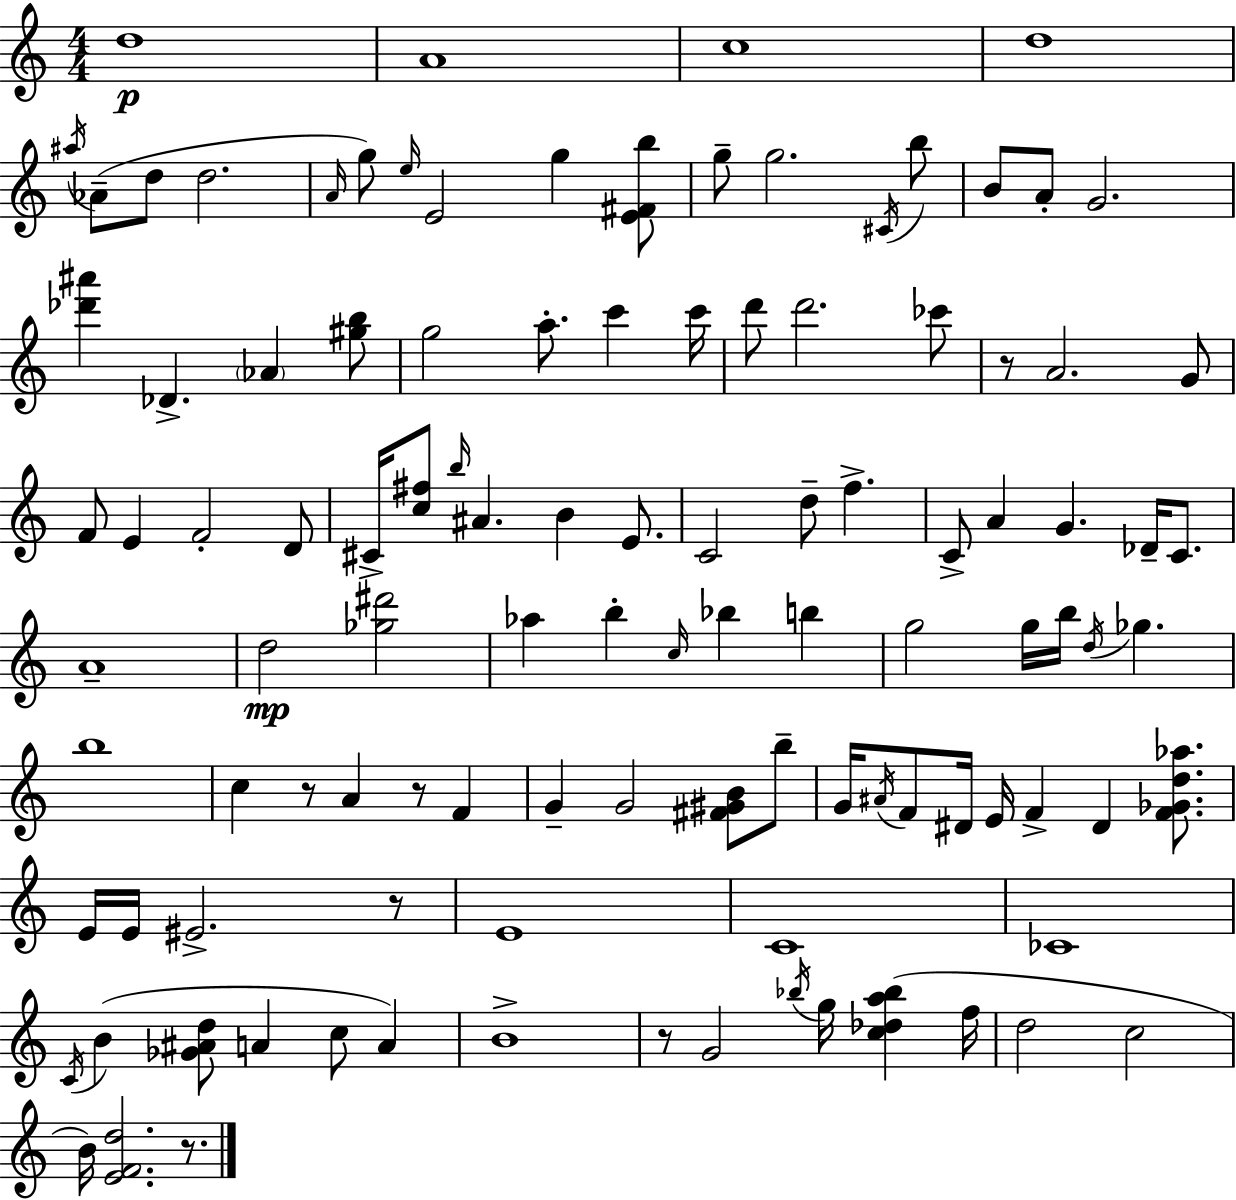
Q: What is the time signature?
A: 4/4